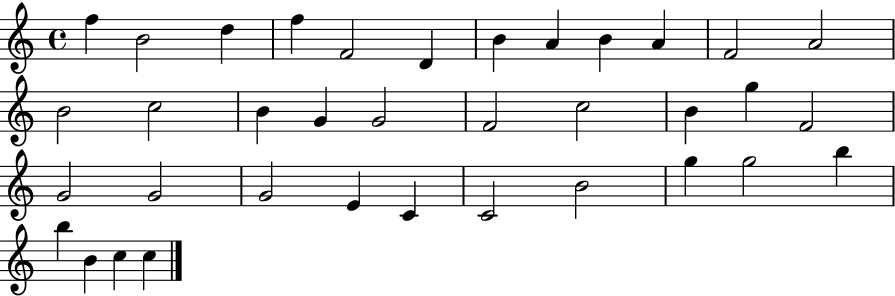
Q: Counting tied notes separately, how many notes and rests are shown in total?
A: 36